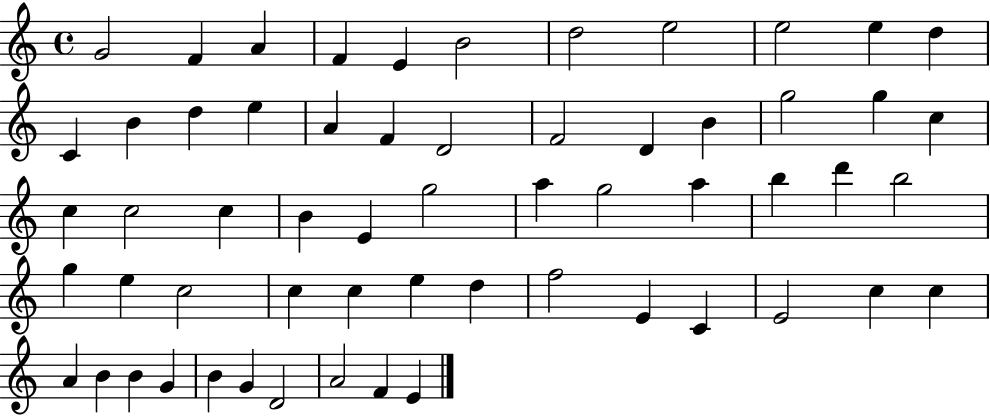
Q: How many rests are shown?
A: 0